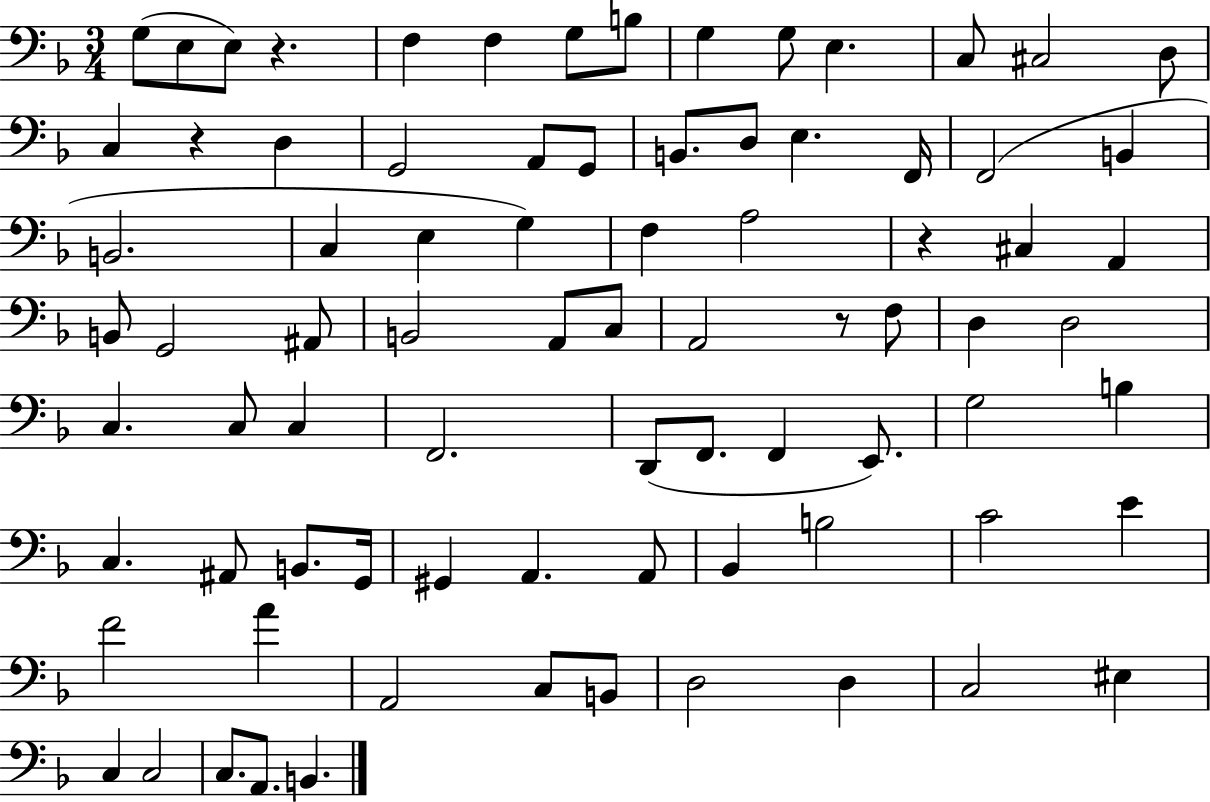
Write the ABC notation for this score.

X:1
T:
M:3/4
L:1/8
K:F clef=bass
(G, E, E,) z3 | F,2 F,2 G, =B, | G,2 G, E,3 | C, ^C,4 D, |
C,2 z2 D,2 | G,,4 A,, G,, | =B,,3/2 D, E,3 F,,/2 | (F,,4 =B,,2 |
=B,,6 | C,2 E,2 G,2) | F,2 A,4 | z2 ^C,2 A,,2 |
=B,, G,,4 ^A,, | =B,,4 A,, C, | A,,4 z F, | D,2 D,4 |
C,3 C, C,2 | F,,6 | (D,, F,,3/2 F,,2 E,,3/2) | G,4 =B,2 |
C,3 ^A,, =B,,3/2 G,,/2 | ^G,,2 A,,3 A,, | B,,2 =B,4 | C4 E2 |
F4 A2 | A,,4 C, =B,, | D,4 D,2 | C,4 ^E,2 |
C,2 C,4 | C,3/2 A,,3/2 =B,,3 |]